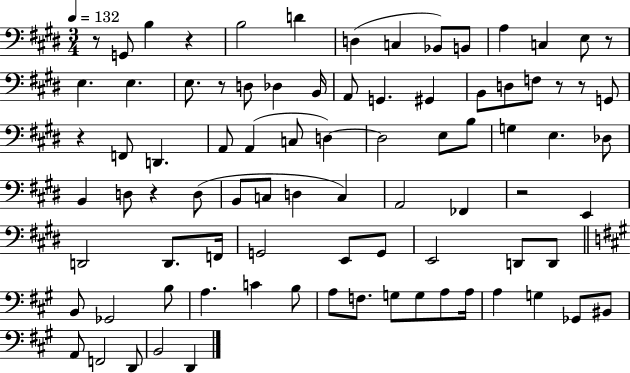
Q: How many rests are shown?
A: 9